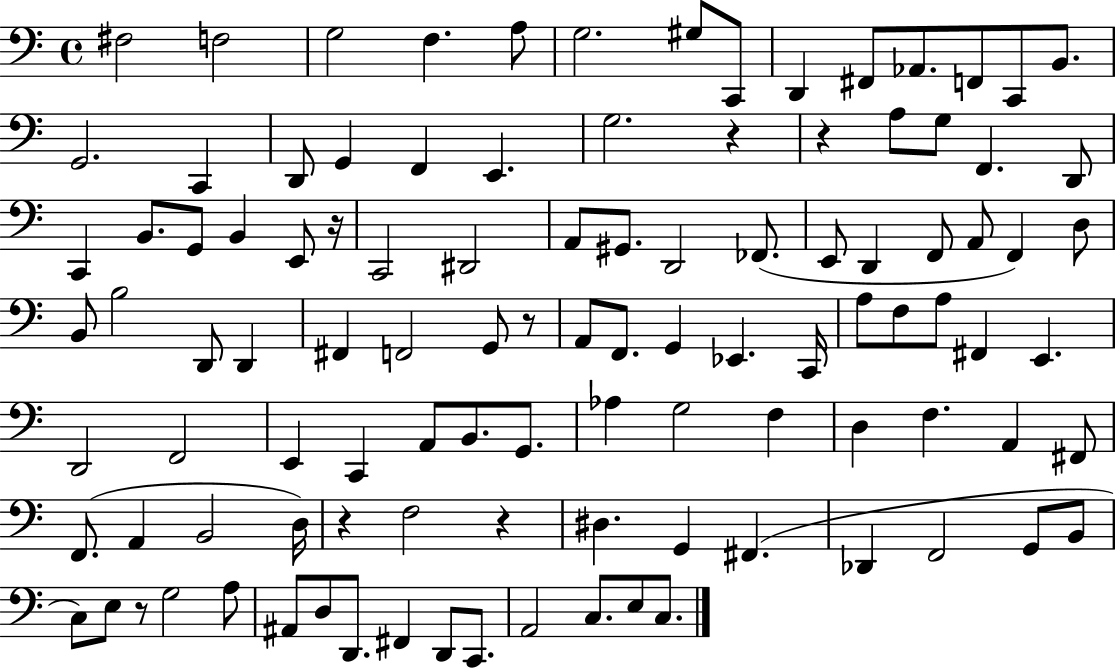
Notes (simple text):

F#3/h F3/h G3/h F3/q. A3/e G3/h. G#3/e C2/e D2/q F#2/e Ab2/e. F2/e C2/e B2/e. G2/h. C2/q D2/e G2/q F2/q E2/q. G3/h. R/q R/q A3/e G3/e F2/q. D2/e C2/q B2/e. G2/e B2/q E2/e R/s C2/h D#2/h A2/e G#2/e. D2/h Fb2/e. E2/e D2/q F2/e A2/e F2/q D3/e B2/e B3/h D2/e D2/q F#2/q F2/h G2/e R/e A2/e F2/e. G2/q Eb2/q. C2/s A3/e F3/e A3/e F#2/q E2/q. D2/h F2/h E2/q C2/q A2/e B2/e. G2/e. Ab3/q G3/h F3/q D3/q F3/q. A2/q F#2/e F2/e. A2/q B2/h D3/s R/q F3/h R/q D#3/q. G2/q F#2/q. Db2/q F2/h G2/e B2/e C3/e E3/e R/e G3/h A3/e A#2/e D3/e D2/e. F#2/q D2/e C2/e. A2/h C3/e. E3/e C3/e.